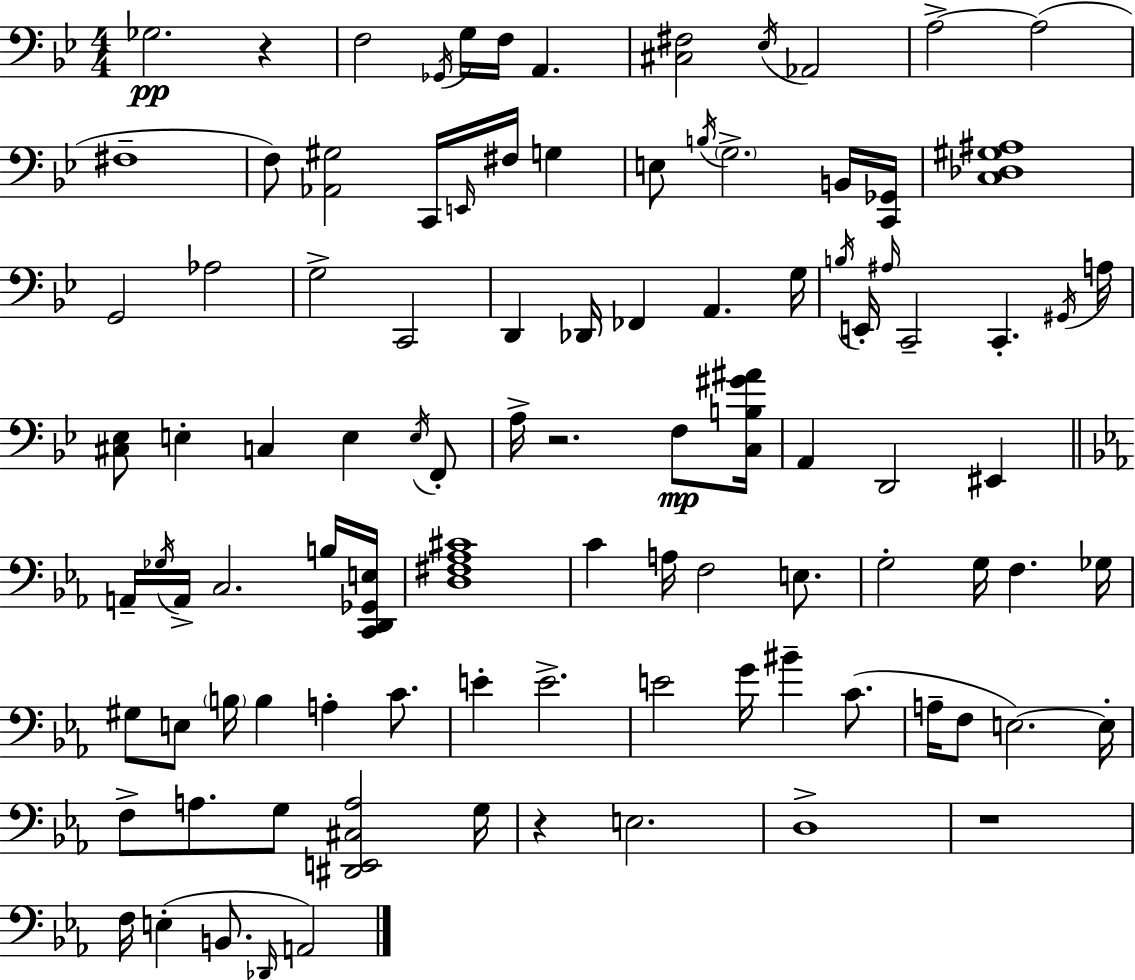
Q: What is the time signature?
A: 4/4